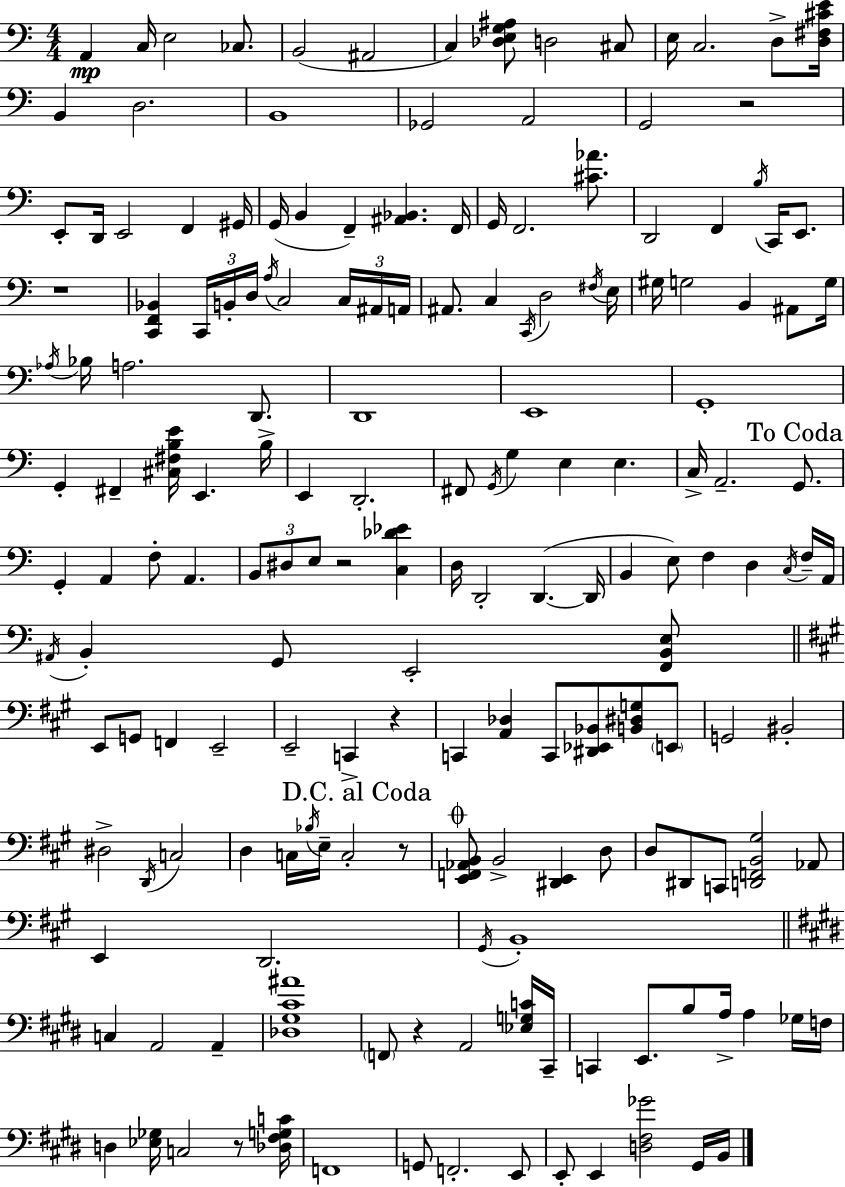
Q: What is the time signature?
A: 4/4